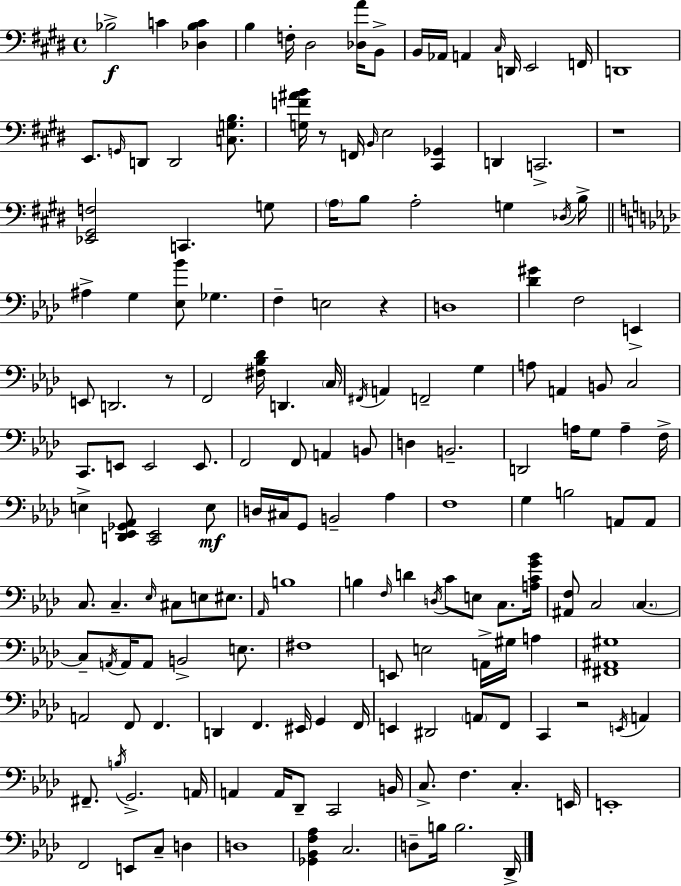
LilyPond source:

{
  \clef bass
  \time 4/4
  \defaultTimeSignature
  \key e \major
  bes2->\f c'4 <des bes c'>4 | b4 f16-. dis2 <des a'>16 b,8-> | b,16 aes,16 a,4 \grace { cis16 } d,16 e,2 f,16 | d,1 | \break e,8. \grace { g,16 } d,8 d,2 <c g b>8. | <g f' ais' b'>16 r8 f,16 \grace { b,16 } e2 <cis, ges,>4 | d,4 c,2.-> | r1 | \break <ees, gis, f>2 c,4. g8 | \parenthesize a16 b8 a2-. g4 \acciaccatura { des16 } b16-> | \bar "||" \break \key aes \major ais4-> g4 <ees bes'>8 ges4. | f4-- e2 r4 | d1 | <des' gis'>4 f2 e,4-> | \break e,8 d,2. r8 | f,2 <fis bes des'>16 d,4. \parenthesize c16 | \acciaccatura { fis,16 } a,4 f,2-- g4 | a8 a,4 b,8 c2 | \break c,8. e,8 e,2 e,8. | f,2 f,8 a,4 b,8 | d4 b,2.-- | d,2 a16 g8 a4-- f16-> | \break e4-> <d, ees, ges, aes,>8 <c, ees,>2 e8\mf | d16 cis16 g,8 b,2-- aes4 | f1 | g4 b2 a,8 a,8 | \break c8. c4.-- \grace { ees16 } cis8 e8 eis8. | \grace { aes,16 } b1 | b4 \grace { f16 } d'4 \acciaccatura { d16 } c'8 e8 c8. <a c' g' bes'>16 | <ais, f>8 c2 \parenthesize c4.~ | \break c8-- \acciaccatura { a,16 } a,16 a,8 b,2-> e8. | fis1 | e,8 e2 a,16-> gis16 a4 | <fis, ais, gis>1 | \break a,2 f,8 f,4. | d,4 f,4. eis,16 g,4 f,16 | e,4 dis,2 \parenthesize a,8 f,8 | c,4 r2 \acciaccatura { e,16 } a,4 | \break fis,8.-- \acciaccatura { b16 } g,2.-> a,16 | a,4 a,16 des,8-- c,2 b,16 | c8.-> f4. c4.-. e,16 | e,1-. | \break f,2 e,8 c8-- d4 | d1 | <ges, bes, f aes>4 c2. | d8-- b16 b2. des,16-> | \break \bar "|."
}